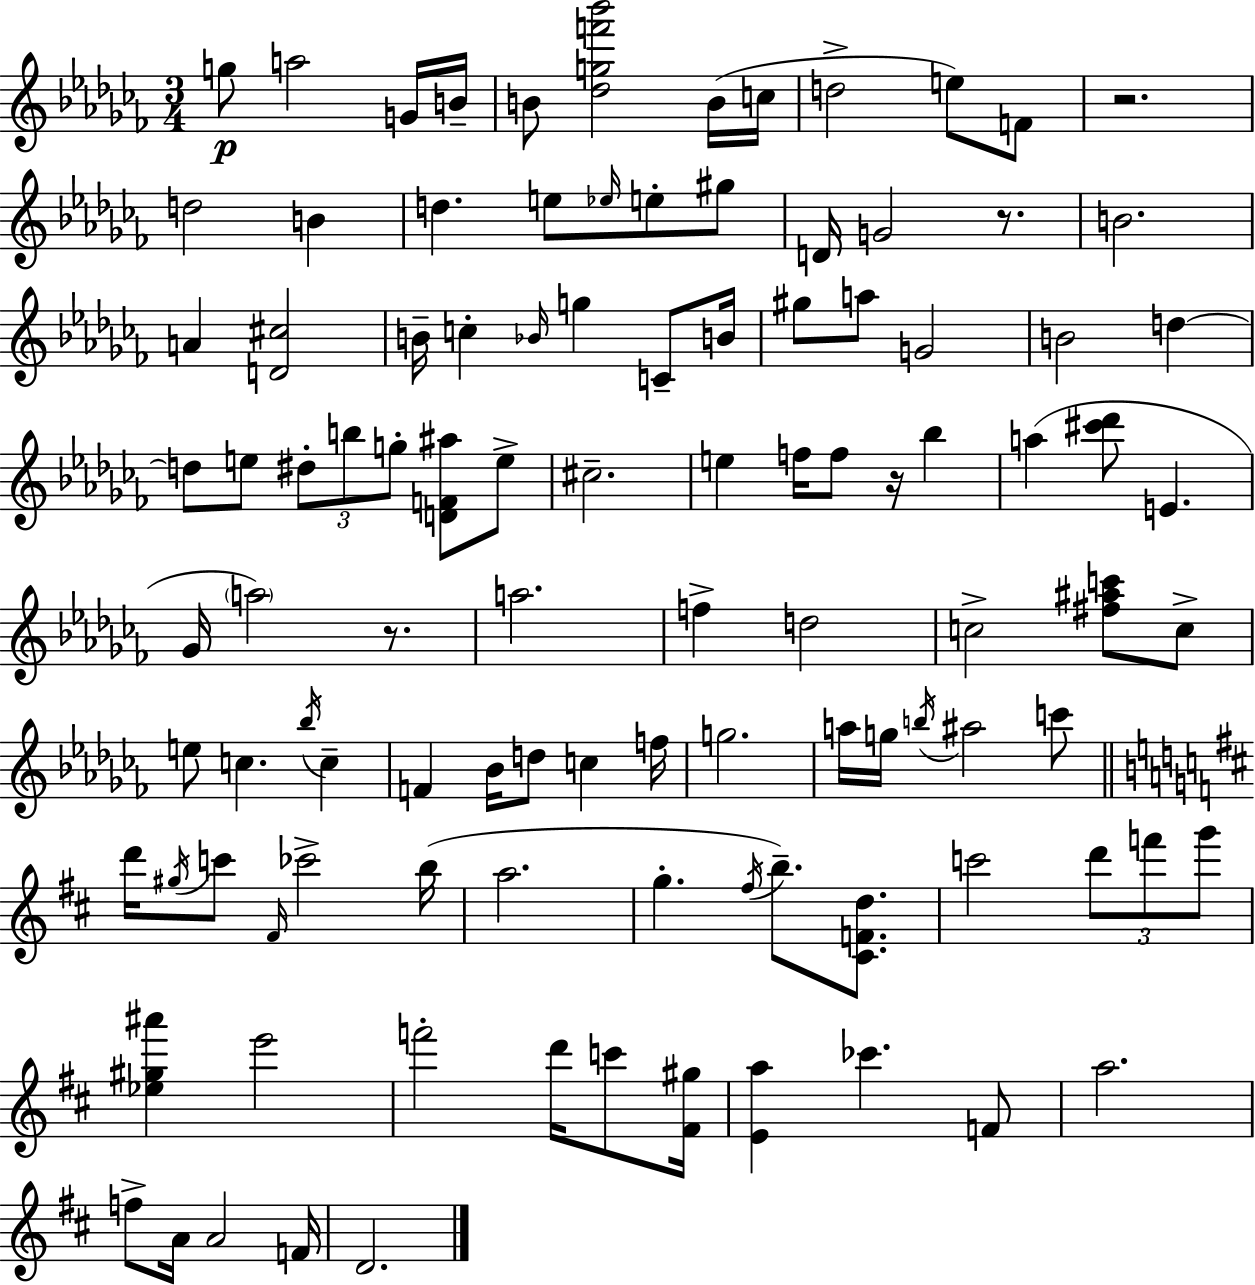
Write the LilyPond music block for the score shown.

{
  \clef treble
  \numericTimeSignature
  \time 3/4
  \key aes \minor
  g''8\p a''2 g'16 b'16-- | b'8 <des'' g'' f''' bes'''>2 b'16( c''16 | d''2-> e''8) f'8 | r2. | \break d''2 b'4 | d''4. e''8 \grace { ees''16 } e''8-. gis''8 | d'16 g'2 r8. | b'2. | \break a'4 <d' cis''>2 | b'16-- c''4-. \grace { bes'16 } g''4 c'8-- b'16 | gis''8 a''8 g'2 | b'2 d''4~ | \break d''8 e''8 \tuplet 3/2 { dis''8-. b''8 g''8-. } <d' f' ais''>8 e''8-> | cis''2.-- | e''4 f''16 f''8 r16 bes''4 | a''4( <cis''' des'''>8 e'4. | \break ges'16 \parenthesize a''2) r8. | a''2. | f''4-> d''2 | c''2-> <fis'' ais'' c'''>8 c''8-> | \break e''8 c''4. \acciaccatura { bes''16 } c''4-- | f'4 bes'16 d''8 c''4 f''16 | g''2. | a''16 g''16 \acciaccatura { b''16 } ais''2 c'''8 | \break \bar "||" \break \key b \minor d'''16 \acciaccatura { gis''16 } c'''8 \grace { fis'16 } ces'''2-> b''16( | a''2. | g''4.-. \acciaccatura { fis''16 }) b''8.-- <cis' f' d''>8. | c'''2 \tuplet 3/2 { d'''8 f'''8 g'''8 } | \break <ees'' gis'' ais'''>4 e'''2 | f'''2-. d'''16 c'''8 <fis' gis''>16 | <e' a''>4 ces'''4. f'8 | a''2. | \break f''8-> a'16 a'2 f'16 | d'2. | \bar "|."
}